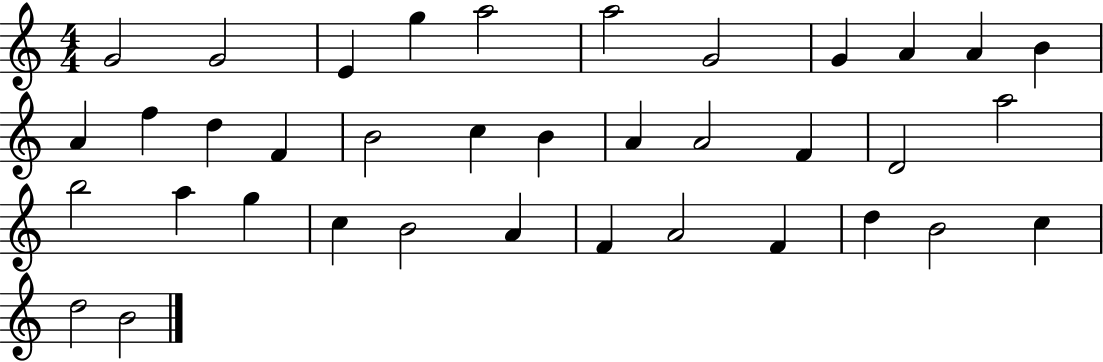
X:1
T:
M:4/4
L:1/8
K:C
G4 G4 | E2 g2 a4 | a4 G4 | G2 A2 A2 B2 |
A2 f2 d2 F2 | B4 c2 B2 | A2 A4 F2 | D4 a4 |
b4 a2 g2 | c2 B4 A2 | F2 A4 F2 | d2 B4 c2 |
d4 B4 |]